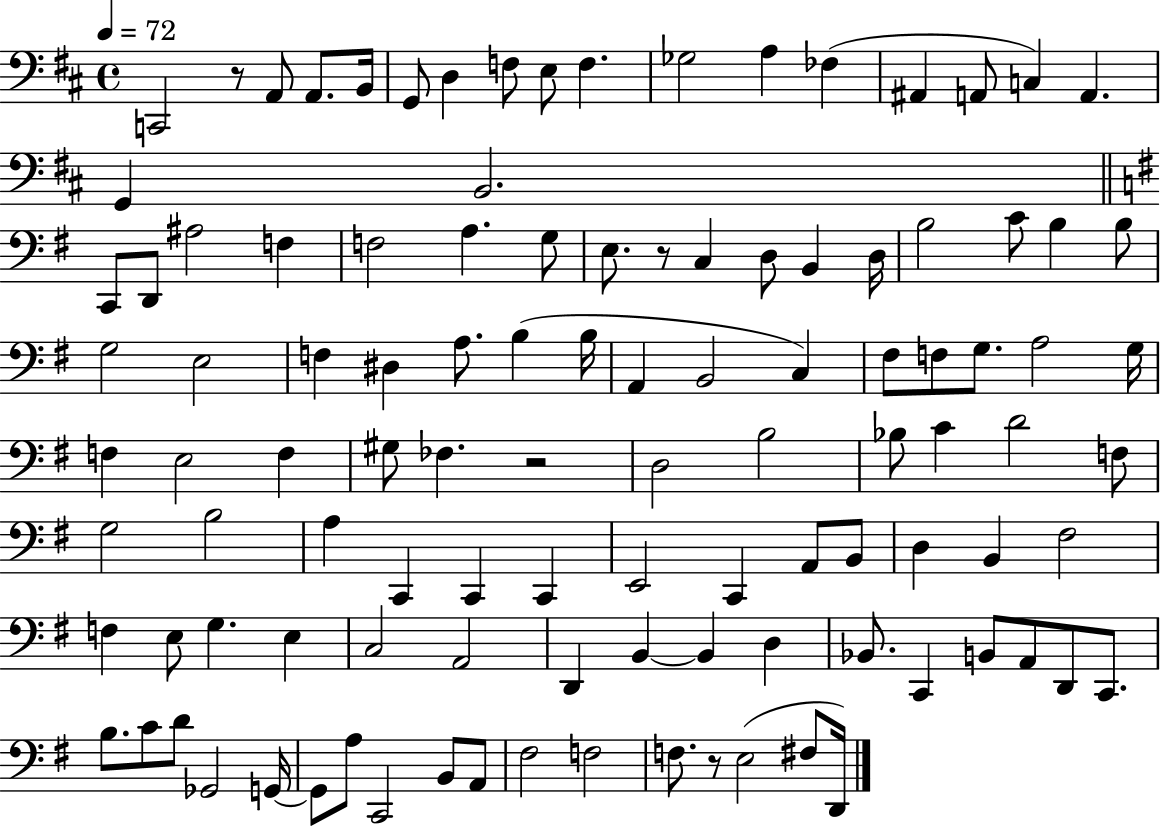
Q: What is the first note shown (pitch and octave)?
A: C2